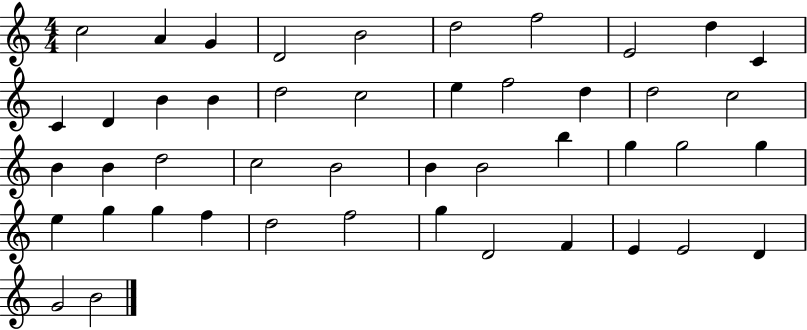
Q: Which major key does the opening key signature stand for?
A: C major